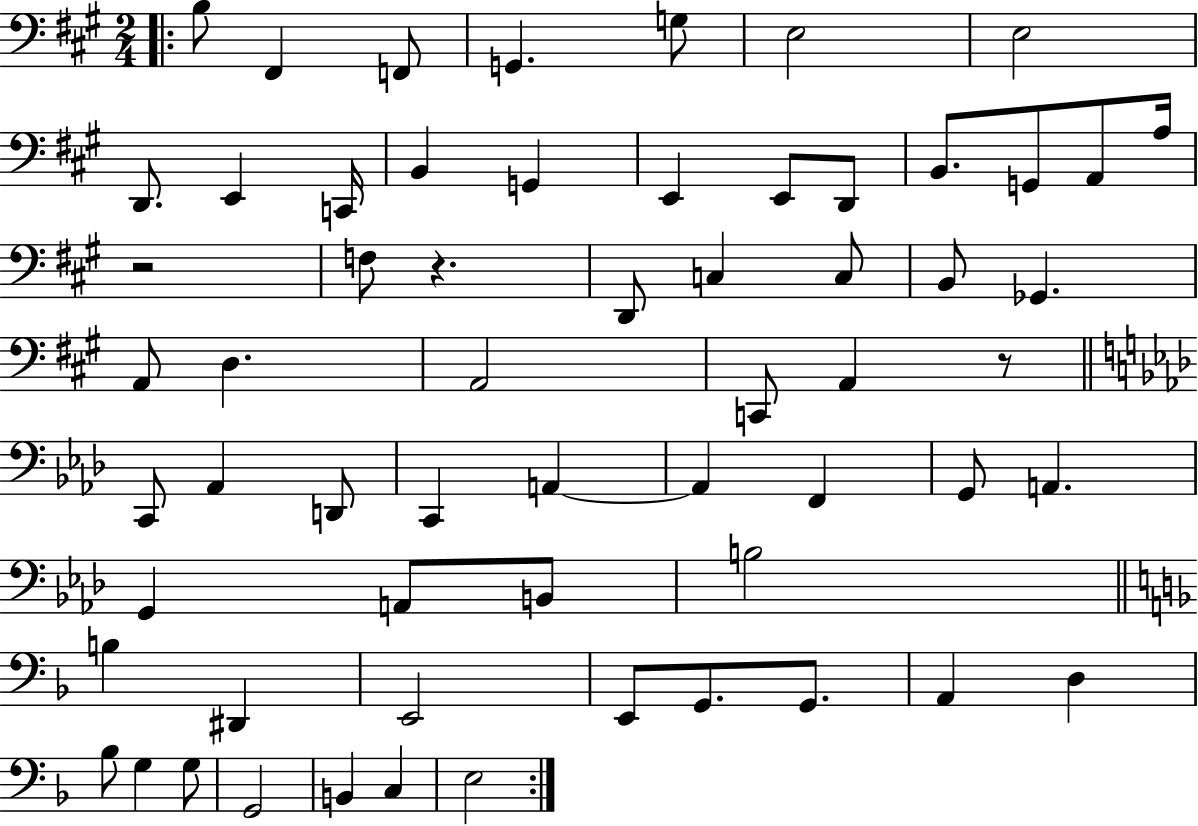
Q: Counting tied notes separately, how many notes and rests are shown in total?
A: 61